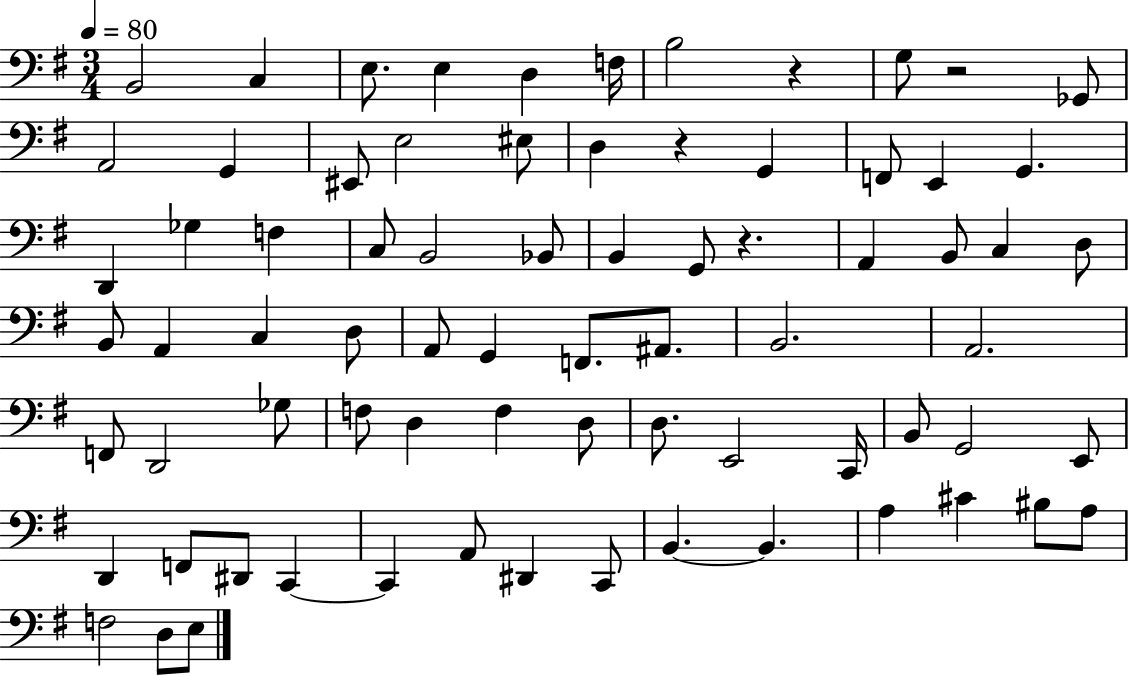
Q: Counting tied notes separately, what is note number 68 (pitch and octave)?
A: A3